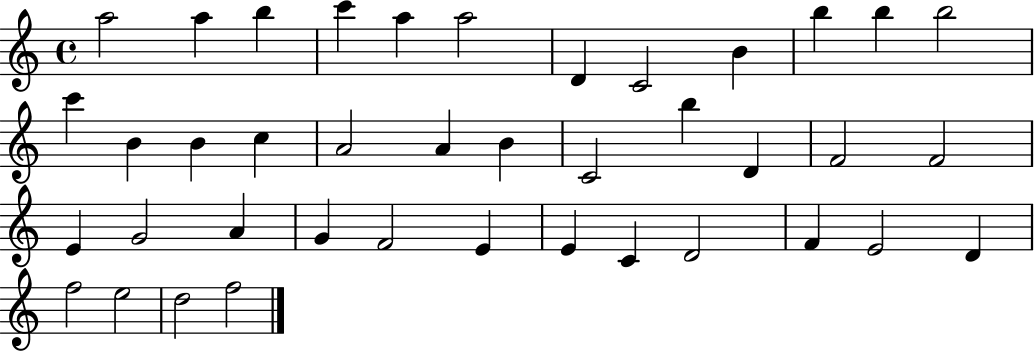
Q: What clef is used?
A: treble